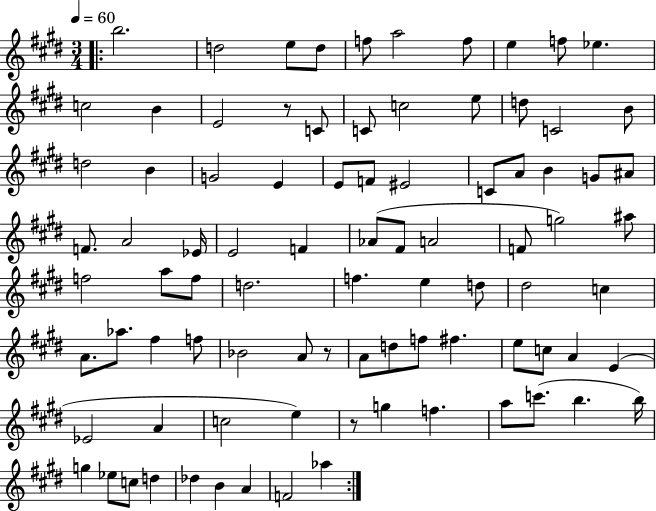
{
  \clef treble
  \numericTimeSignature
  \time 3/4
  \key e \major
  \tempo 4 = 60
  \repeat volta 2 { \bar ".|:" b''2. | d''2 e''8 d''8 | f''8 a''2 f''8 | e''4 f''8 ees''4. | \break c''2 b'4 | e'2 r8 c'8 | c'8 c''2 e''8 | d''8 c'2 b'8 | \break d''2 b'4 | g'2 e'4 | e'8 f'8 eis'2 | c'8 a'8 b'4 g'8 ais'8 | \break f'8. a'2 ees'16 | e'2 f'4 | aes'8( fis'8 a'2 | f'8 g''2) ais''8 | \break f''2 a''8 f''8 | d''2. | f''4. e''4 d''8 | dis''2 c''4 | \break a'8. aes''8. fis''4 f''8 | bes'2 a'8 r8 | a'8 d''8 f''8 fis''4. | e''8 c''8 a'4 e'4( | \break ees'2 a'4 | c''2 e''4) | r8 g''4 f''4. | a''8 c'''8.( b''4. b''16) | \break g''4 ees''8 c''8 d''4 | des''4 b'4 a'4 | f'2 aes''4 | }
}